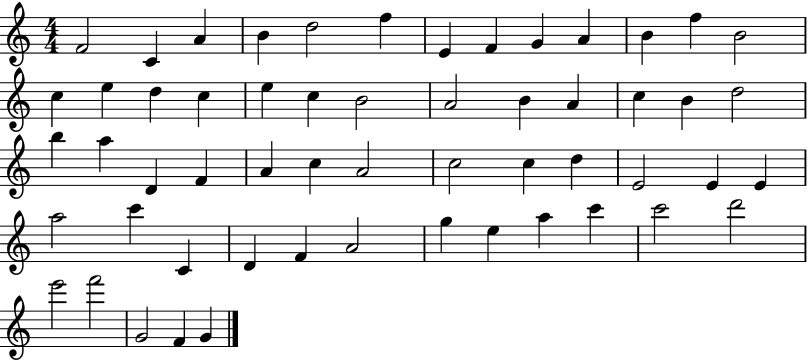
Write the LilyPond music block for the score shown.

{
  \clef treble
  \numericTimeSignature
  \time 4/4
  \key c \major
  f'2 c'4 a'4 | b'4 d''2 f''4 | e'4 f'4 g'4 a'4 | b'4 f''4 b'2 | \break c''4 e''4 d''4 c''4 | e''4 c''4 b'2 | a'2 b'4 a'4 | c''4 b'4 d''2 | \break b''4 a''4 d'4 f'4 | a'4 c''4 a'2 | c''2 c''4 d''4 | e'2 e'4 e'4 | \break a''2 c'''4 c'4 | d'4 f'4 a'2 | g''4 e''4 a''4 c'''4 | c'''2 d'''2 | \break e'''2 f'''2 | g'2 f'4 g'4 | \bar "|."
}